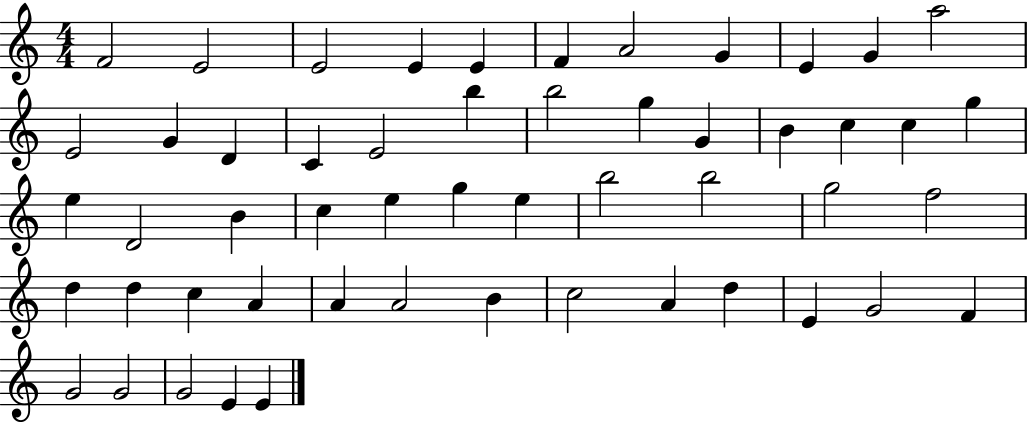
F4/h E4/h E4/h E4/q E4/q F4/q A4/h G4/q E4/q G4/q A5/h E4/h G4/q D4/q C4/q E4/h B5/q B5/h G5/q G4/q B4/q C5/q C5/q G5/q E5/q D4/h B4/q C5/q E5/q G5/q E5/q B5/h B5/h G5/h F5/h D5/q D5/q C5/q A4/q A4/q A4/h B4/q C5/h A4/q D5/q E4/q G4/h F4/q G4/h G4/h G4/h E4/q E4/q